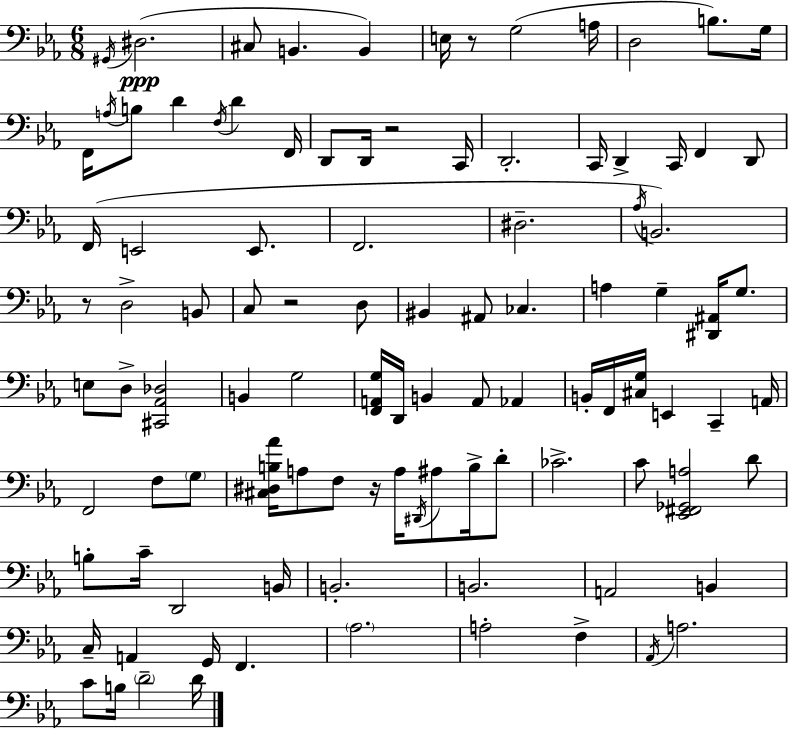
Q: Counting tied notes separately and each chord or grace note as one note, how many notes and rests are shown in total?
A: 102